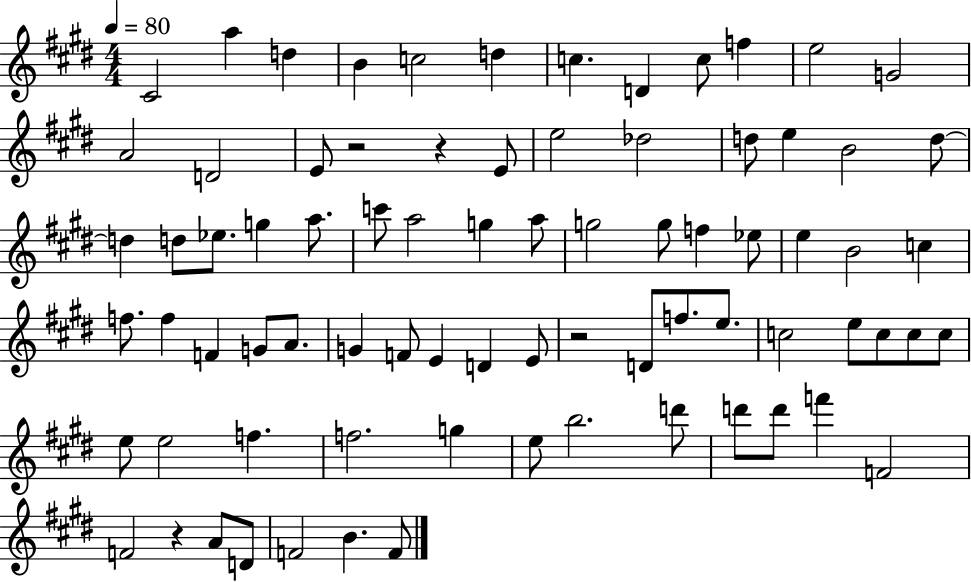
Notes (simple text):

C#4/h A5/q D5/q B4/q C5/h D5/q C5/q. D4/q C5/e F5/q E5/h G4/h A4/h D4/h E4/e R/h R/q E4/e E5/h Db5/h D5/e E5/q B4/h D5/e D5/q D5/e Eb5/e. G5/q A5/e. C6/e A5/h G5/q A5/e G5/h G5/e F5/q Eb5/e E5/q B4/h C5/q F5/e. F5/q F4/q G4/e A4/e. G4/q F4/e E4/q D4/q E4/e R/h D4/e F5/e. E5/e. C5/h E5/e C5/e C5/e C5/e E5/e E5/h F5/q. F5/h. G5/q E5/e B5/h. D6/e D6/e D6/e F6/q F4/h F4/h R/q A4/e D4/e F4/h B4/q. F4/e